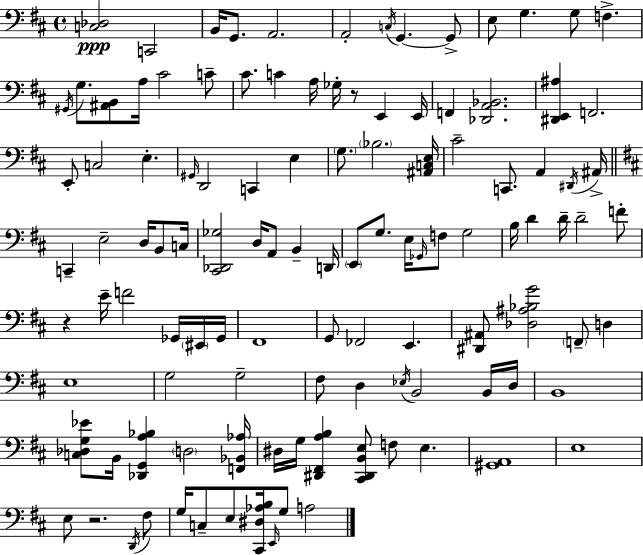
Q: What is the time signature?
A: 4/4